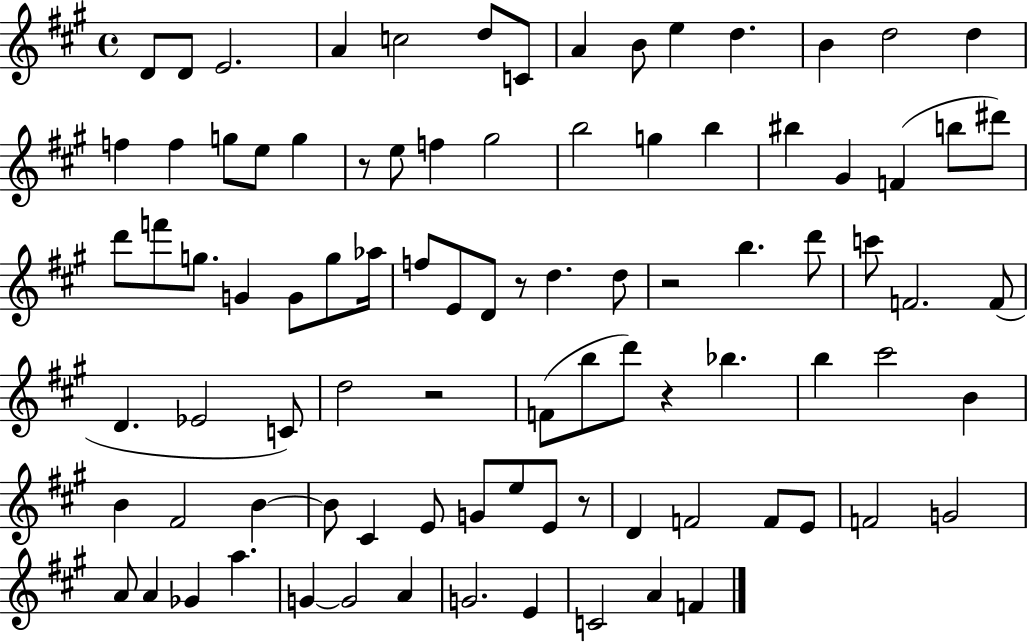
X:1
T:
M:C
L:1/8
K:A
D D E6 | A2 =c4 d =C | A2 B e2 d3 | B2 d4 d2 |
=f2 =f2 =g e =g2 | z e =f2 g4 | b4 =g2 b2 | ^b2 G2 (=F2 =b ^d') |
d' =f' =g3/2 =G2 =G =g _a/2 | =f E D z d3 d | z4 b3 d' | =c' =F6 (=F |
D3 _E4 =C) | d4 z4 | (=F b d') z2 _b3 | b2 c'4 B2 |
B2 F4 B2- | B C2 E =G e E z | D2 =F4 =F E | =F4 =G4 |
A A2 _G2 a3 | =G2- =G4 A2 | =G6 E2 | =C4 A2 =F2 |]